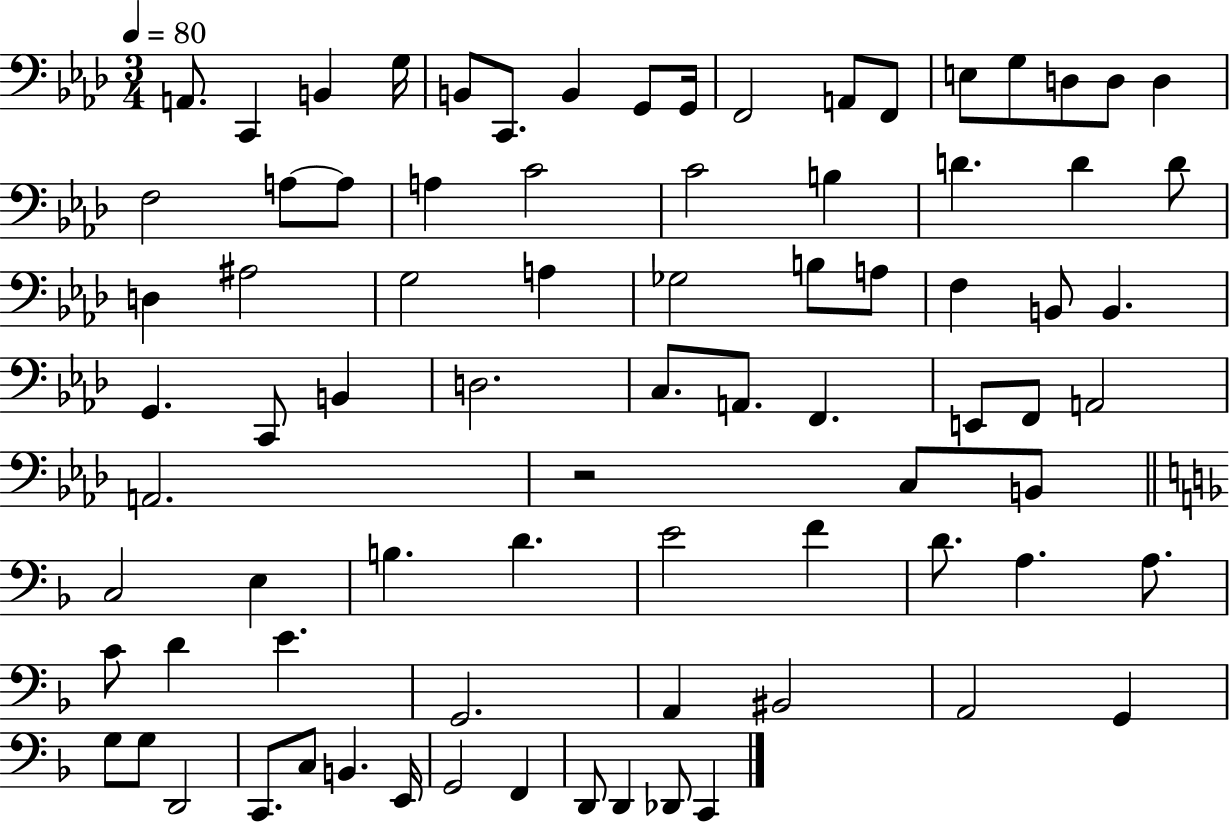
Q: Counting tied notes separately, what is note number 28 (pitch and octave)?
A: D3